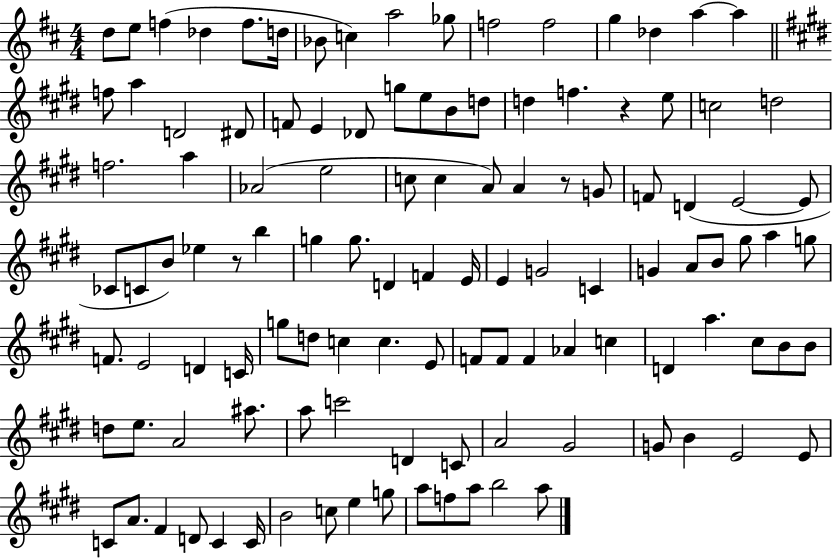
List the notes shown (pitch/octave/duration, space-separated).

D5/e E5/e F5/q Db5/q F5/e. D5/s Bb4/e C5/q A5/h Gb5/e F5/h F5/h G5/q Db5/q A5/q A5/q F5/e A5/q D4/h D#4/e F4/e E4/q Db4/e G5/e E5/e B4/e D5/e D5/q F5/q. R/q E5/e C5/h D5/h F5/h. A5/q Ab4/h E5/h C5/e C5/q A4/e A4/q R/e G4/e F4/e D4/q E4/h E4/e Cb4/e C4/e B4/e Eb5/q R/e B5/q G5/q G5/e. D4/q F4/q E4/s E4/q G4/h C4/q G4/q A4/e B4/e G#5/e A5/q G5/e F4/e. E4/h D4/q C4/s G5/e D5/e C5/q C5/q. E4/e F4/e F4/e F4/q Ab4/q C5/q D4/q A5/q. C#5/e B4/e B4/e D5/e E5/e. A4/h A#5/e. A5/e C6/h D4/q C4/e A4/h G#4/h G4/e B4/q E4/h E4/e C4/e A4/e. F#4/q D4/e C4/q C4/s B4/h C5/e E5/q G5/e A5/e F5/e A5/e B5/h A5/e